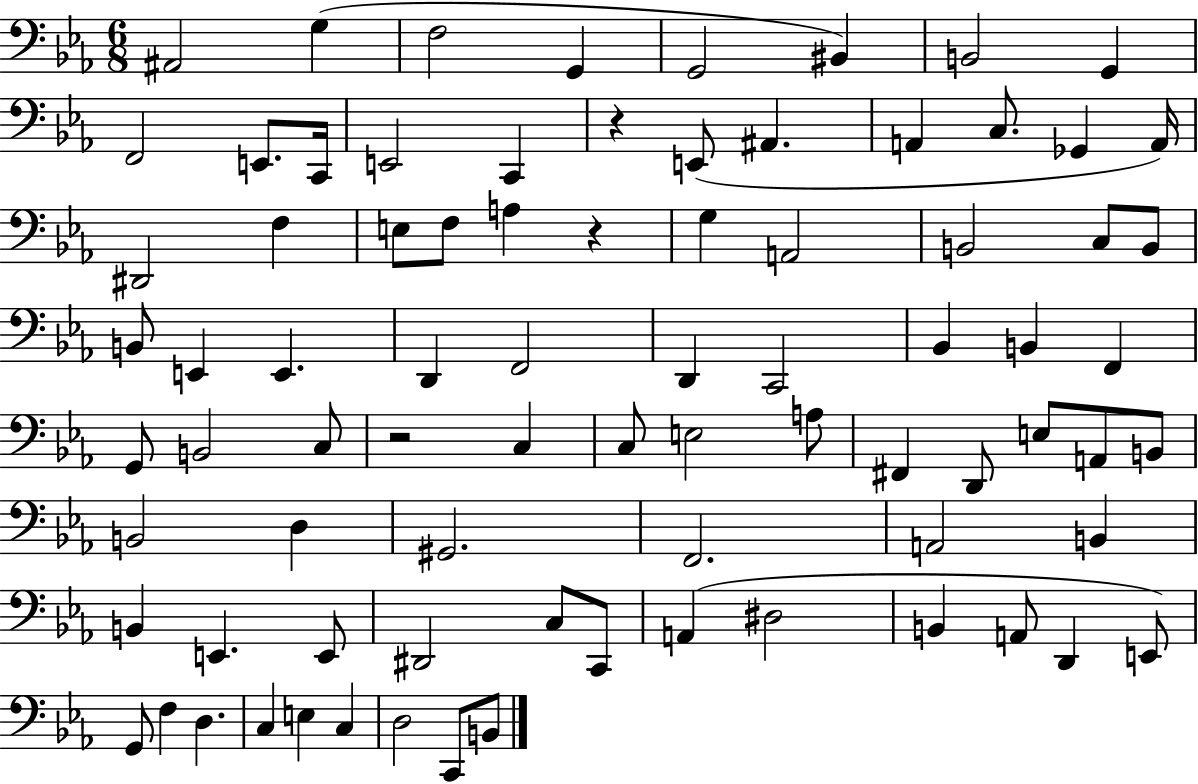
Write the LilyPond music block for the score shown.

{
  \clef bass
  \numericTimeSignature
  \time 6/8
  \key ees \major
  ais,2 g4( | f2 g,4 | g,2 bis,4) | b,2 g,4 | \break f,2 e,8. c,16 | e,2 c,4 | r4 e,8( ais,4. | a,4 c8. ges,4 a,16) | \break dis,2 f4 | e8 f8 a4 r4 | g4 a,2 | b,2 c8 b,8 | \break b,8 e,4 e,4. | d,4 f,2 | d,4 c,2 | bes,4 b,4 f,4 | \break g,8 b,2 c8 | r2 c4 | c8 e2 a8 | fis,4 d,8 e8 a,8 b,8 | \break b,2 d4 | gis,2. | f,2. | a,2 b,4 | \break b,4 e,4. e,8 | dis,2 c8 c,8 | a,4( dis2 | b,4 a,8 d,4 e,8) | \break g,8 f4 d4. | c4 e4 c4 | d2 c,8 b,8 | \bar "|."
}